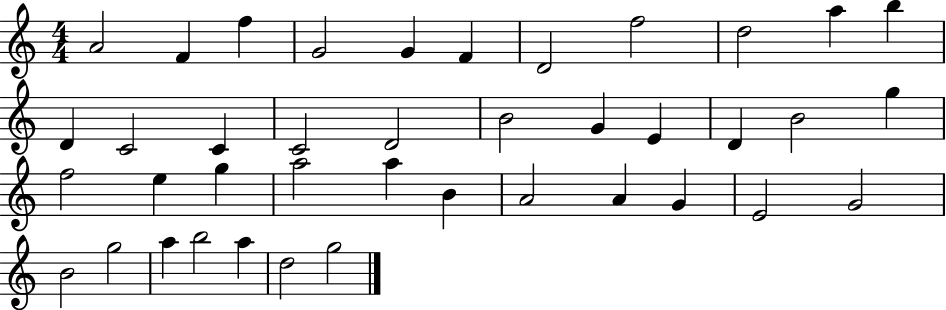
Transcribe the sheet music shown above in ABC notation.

X:1
T:
M:4/4
L:1/8
K:C
A4 F2 f2 | G4 G2 F2 | D4 f4 | d4 a2 b2 |
D2 C4 C2 | C4 D4 | B4 G2 E2 | D2 B4 g2 |
f4 e2 g2 | a4 a2 B2 | A4 A2 G2 | E4 G4 |
B4 g4 | a2 b4 a2 | d4 g4 |]